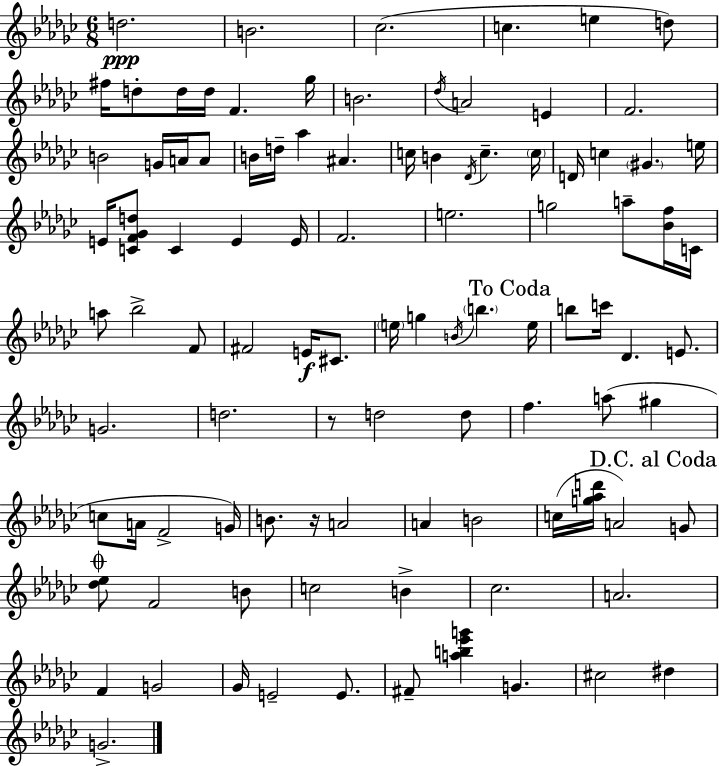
D5/h. B4/h. Cb5/h. C5/q. E5/q D5/e F#5/s D5/e D5/s D5/s F4/q. Gb5/s B4/h. {Db5/s} A4/h E4/q F4/h. B4/h G4/s A4/s A4/e B4/s D5/s Ab5/q A#4/q. C5/s B4/q {Db4/s} C5/q. C5/s D4/s C5/q G#4/q. E5/s E4/s [C4,F4,Gb4,D5]/e C4/q E4/q E4/s F4/h. E5/h. G5/h A5/e [Bb4,F5]/s C4/s A5/e Bb5/h F4/e F#4/h E4/s C#4/e. E5/s G5/q {B4/s} B5/q. E5/s B5/e C6/s Db4/q. E4/e. G4/h. D5/h. R/e D5/h D5/e F5/q. A5/e G#5/q C5/e A4/s F4/h G4/s B4/e. R/s A4/h A4/q B4/h C5/s [G5,Ab5,D6]/s A4/h G4/e [Db5,Eb5]/e F4/h B4/e C5/h B4/q Cb5/h. A4/h. F4/q G4/h Gb4/s E4/h E4/e. F#4/e [A5,B5,Eb6,G6]/q G4/q. C#5/h D#5/q G4/h.